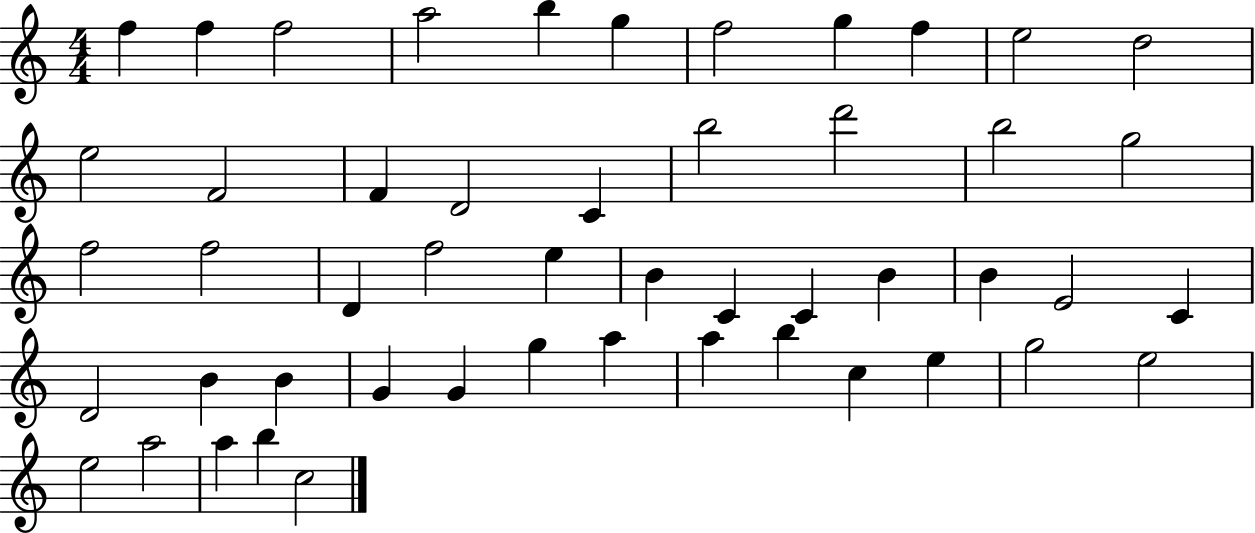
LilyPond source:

{
  \clef treble
  \numericTimeSignature
  \time 4/4
  \key c \major
  f''4 f''4 f''2 | a''2 b''4 g''4 | f''2 g''4 f''4 | e''2 d''2 | \break e''2 f'2 | f'4 d'2 c'4 | b''2 d'''2 | b''2 g''2 | \break f''2 f''2 | d'4 f''2 e''4 | b'4 c'4 c'4 b'4 | b'4 e'2 c'4 | \break d'2 b'4 b'4 | g'4 g'4 g''4 a''4 | a''4 b''4 c''4 e''4 | g''2 e''2 | \break e''2 a''2 | a''4 b''4 c''2 | \bar "|."
}